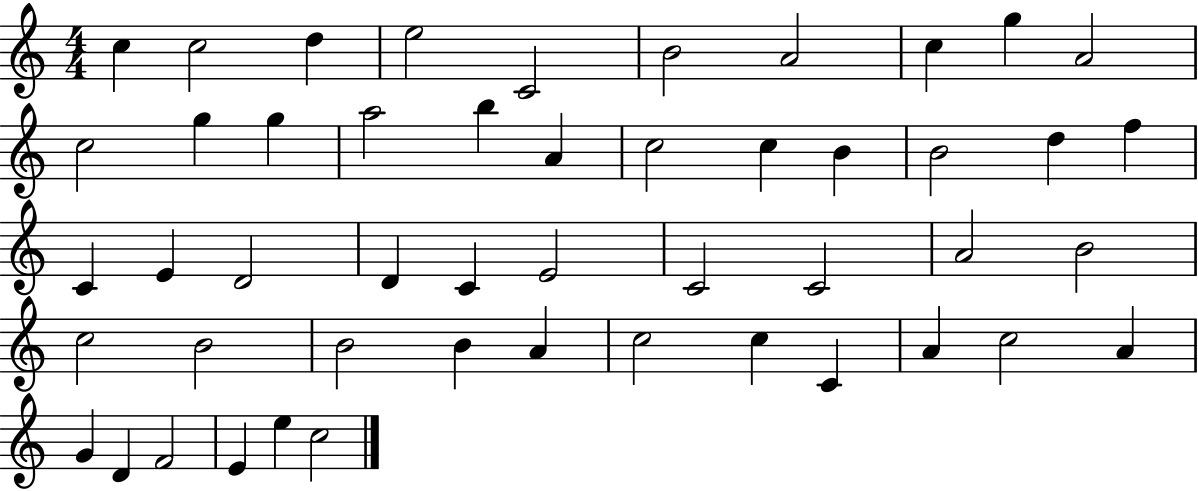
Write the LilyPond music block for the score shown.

{
  \clef treble
  \numericTimeSignature
  \time 4/4
  \key c \major
  c''4 c''2 d''4 | e''2 c'2 | b'2 a'2 | c''4 g''4 a'2 | \break c''2 g''4 g''4 | a''2 b''4 a'4 | c''2 c''4 b'4 | b'2 d''4 f''4 | \break c'4 e'4 d'2 | d'4 c'4 e'2 | c'2 c'2 | a'2 b'2 | \break c''2 b'2 | b'2 b'4 a'4 | c''2 c''4 c'4 | a'4 c''2 a'4 | \break g'4 d'4 f'2 | e'4 e''4 c''2 | \bar "|."
}